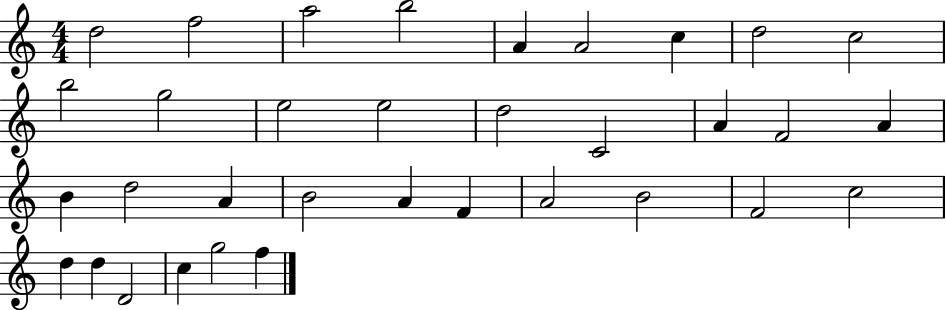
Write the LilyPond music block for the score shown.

{
  \clef treble
  \numericTimeSignature
  \time 4/4
  \key c \major
  d''2 f''2 | a''2 b''2 | a'4 a'2 c''4 | d''2 c''2 | \break b''2 g''2 | e''2 e''2 | d''2 c'2 | a'4 f'2 a'4 | \break b'4 d''2 a'4 | b'2 a'4 f'4 | a'2 b'2 | f'2 c''2 | \break d''4 d''4 d'2 | c''4 g''2 f''4 | \bar "|."
}